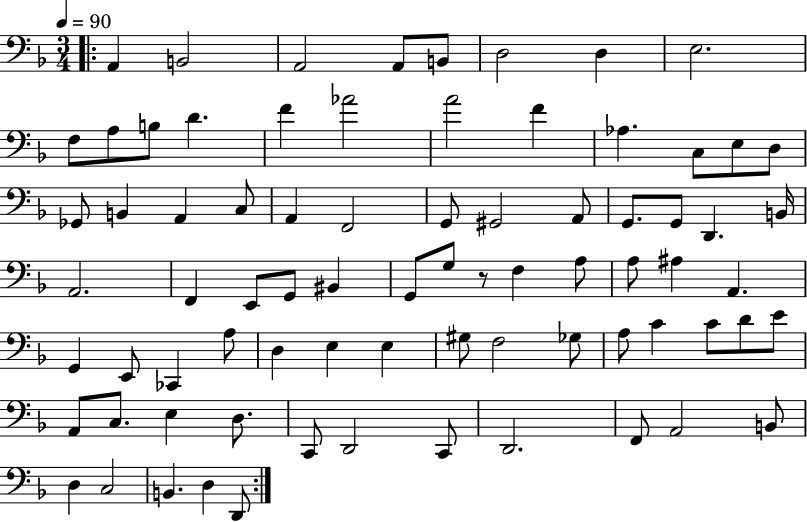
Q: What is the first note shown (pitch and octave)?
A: A2